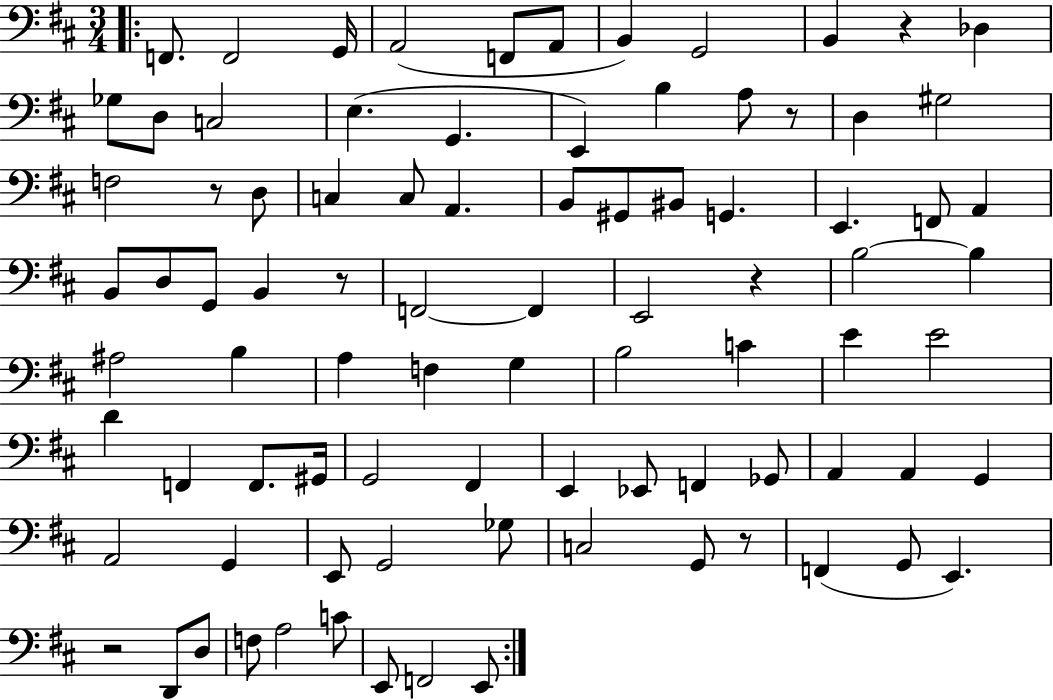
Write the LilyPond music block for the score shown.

{
  \clef bass
  \numericTimeSignature
  \time 3/4
  \key d \major
  \repeat volta 2 { \bar ".|:" f,8. f,2 g,16 | a,2( f,8 a,8 | b,4) g,2 | b,4 r4 des4 | \break ges8 d8 c2 | e4.( g,4. | e,4) b4 a8 r8 | d4 gis2 | \break f2 r8 d8 | c4 c8 a,4. | b,8 gis,8 bis,8 g,4. | e,4. f,8 a,4 | \break b,8 d8 g,8 b,4 r8 | f,2~ f,4 | e,2 r4 | b2~ b4 | \break ais2 b4 | a4 f4 g4 | b2 c'4 | e'4 e'2 | \break d'4 f,4 f,8. gis,16 | g,2 fis,4 | e,4 ees,8 f,4 ges,8 | a,4 a,4 g,4 | \break a,2 g,4 | e,8 g,2 ges8 | c2 g,8 r8 | f,4( g,8 e,4.) | \break r2 d,8 d8 | f8 a2 c'8 | e,8 f,2 e,8 | }
}